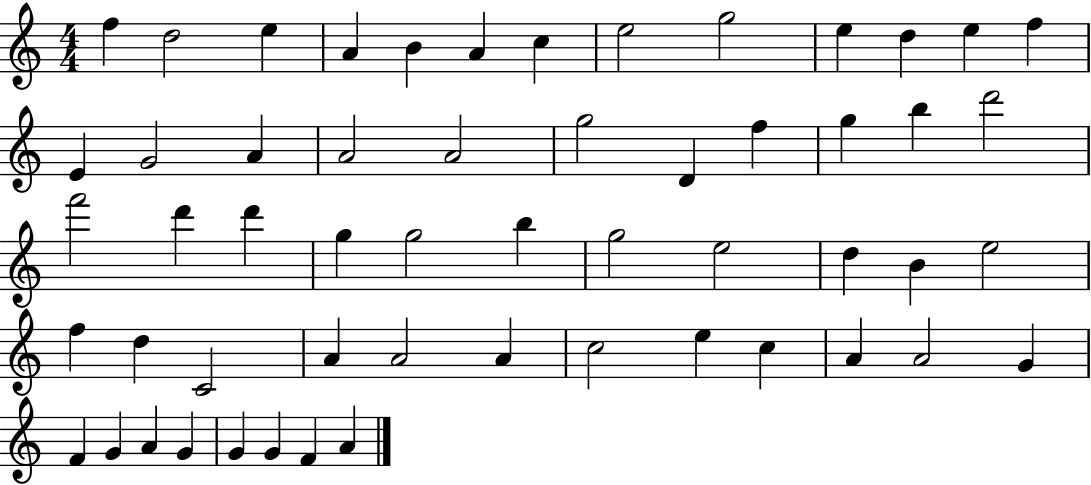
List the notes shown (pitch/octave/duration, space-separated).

F5/q D5/h E5/q A4/q B4/q A4/q C5/q E5/h G5/h E5/q D5/q E5/q F5/q E4/q G4/h A4/q A4/h A4/h G5/h D4/q F5/q G5/q B5/q D6/h F6/h D6/q D6/q G5/q G5/h B5/q G5/h E5/h D5/q B4/q E5/h F5/q D5/q C4/h A4/q A4/h A4/q C5/h E5/q C5/q A4/q A4/h G4/q F4/q G4/q A4/q G4/q G4/q G4/q F4/q A4/q